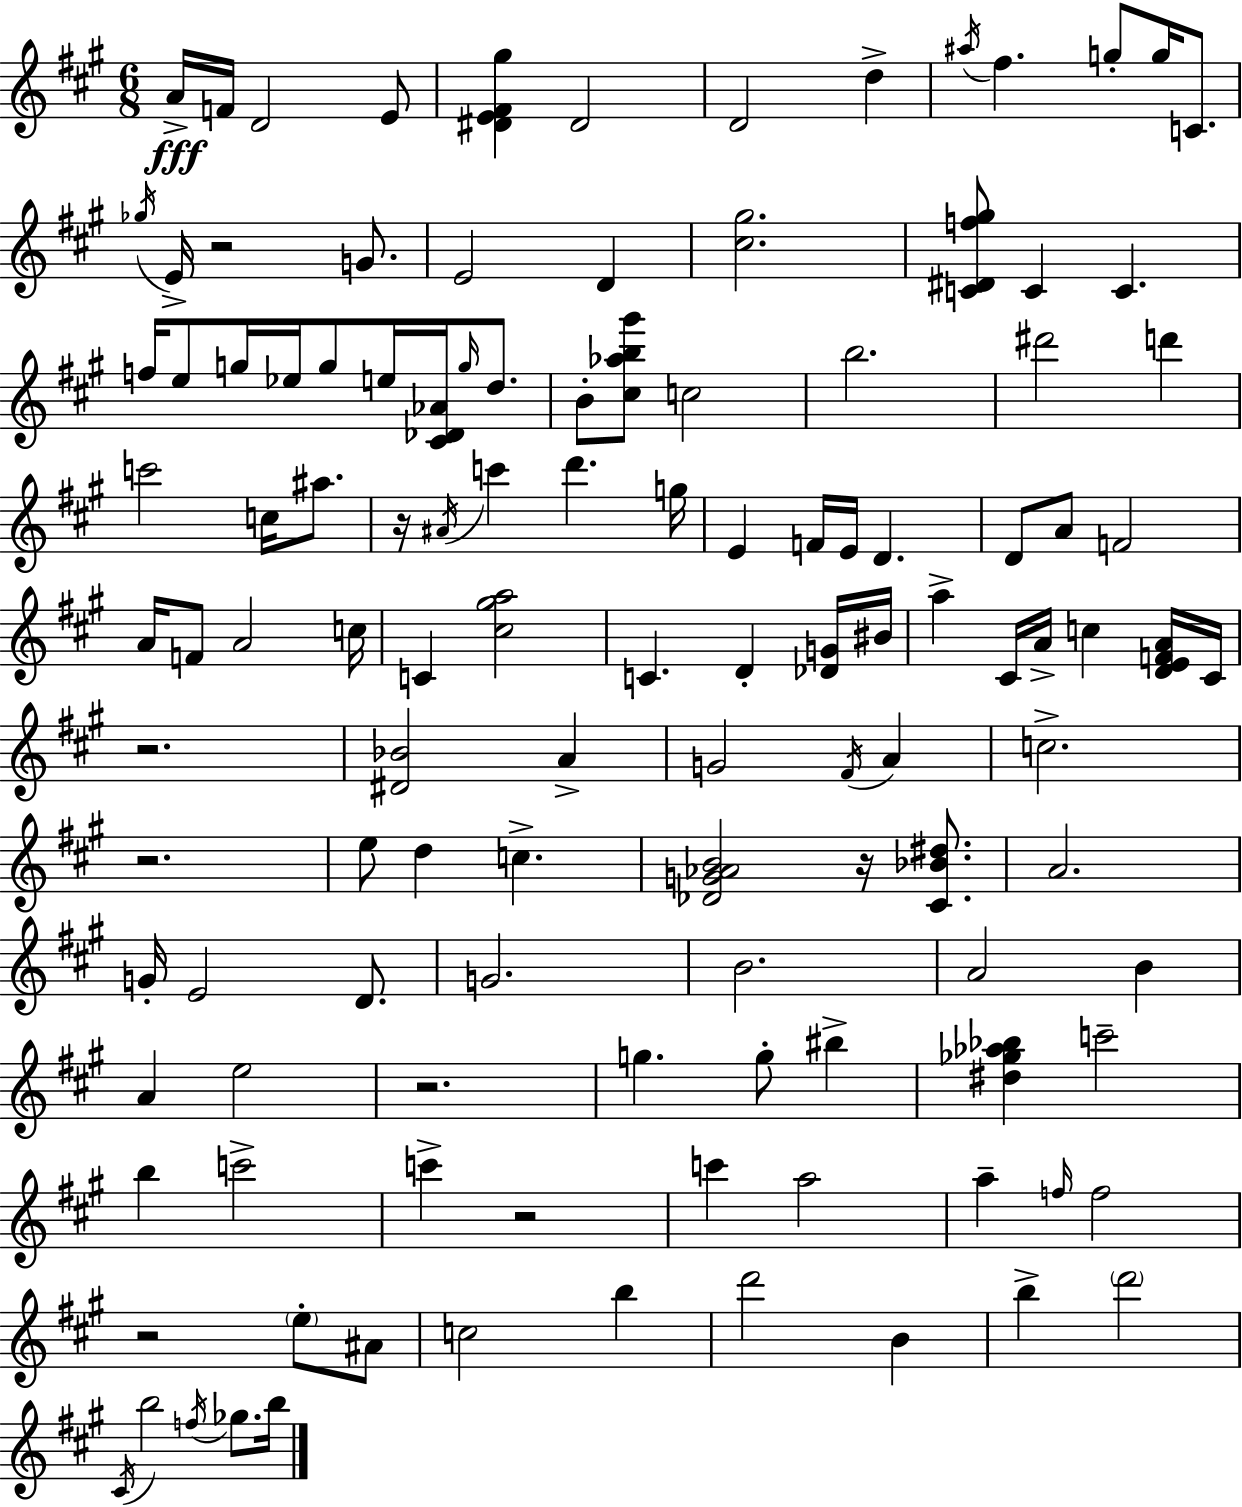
{
  \clef treble
  \numericTimeSignature
  \time 6/8
  \key a \major
  a'16->\fff f'16 d'2 e'8 | <dis' e' fis' gis''>4 dis'2 | d'2 d''4-> | \acciaccatura { ais''16 } fis''4. g''8-. g''16 c'8. | \break \acciaccatura { ges''16 } e'16-> r2 g'8. | e'2 d'4 | <cis'' gis''>2. | <c' dis' f'' gis''>8 c'4 c'4. | \break f''16 e''8 g''16 ees''16 g''8 e''16 <cis' des' aes'>16 \grace { g''16 } d''8. | b'8-. <cis'' aes'' b'' gis'''>8 c''2 | b''2. | dis'''2 d'''4 | \break c'''2 c''16 ais''8. | r16 \acciaccatura { ais'16 } c'''4 d'''4. g''16 | e'4 f'16 e'16 d'4. | d'8 a'8 f'2 | \break a'16 f'8 a'2 c''16 | c'4 <cis'' gis'' a''>2 | c'4. d'4-. <des' g'>16 bis'16 | a''4-> cis'16 a'16-> c''4 <d' e' f' a'>16 cis'16 | \break r2. | <dis' bes'>2 a'4-> | g'2 \acciaccatura { fis'16 } a'4 | c''2.-> | \break r2. | e''8 d''4 c''4.-> | <des' g' aes' b'>2 r16 <cis' bes' dis''>8. | a'2. | \break g'16-. e'2 d'8. | g'2. | b'2. | a'2 b'4 | \break a'4 e''2 | r2. | g''4. g''8-. bis''4-> | <dis'' ges'' aes'' bes''>4 c'''2-- | \break b''4 c'''2-> | c'''4-> r2 | c'''4 a''2 | a''4-- \grace { f''16 } f''2 | \break r2 \parenthesize e''8-. ais'8 | c''2 b''4 | d'''2 b'4 | b''4-> \parenthesize d'''2 | \break \acciaccatura { cis'16 } b''2 \acciaccatura { f''16 } ges''8. b''16 | \bar "|."
}